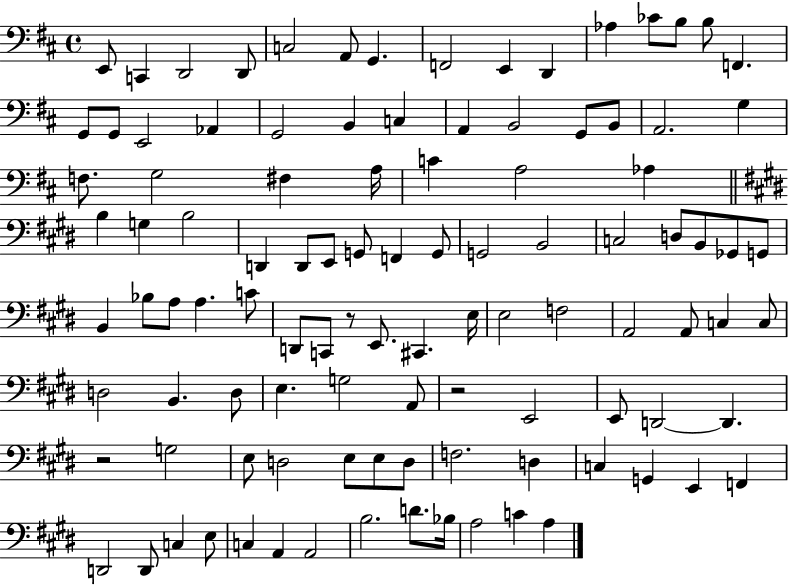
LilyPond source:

{
  \clef bass
  \time 4/4
  \defaultTimeSignature
  \key d \major
  e,8 c,4 d,2 d,8 | c2 a,8 g,4. | f,2 e,4 d,4 | aes4 ces'8 b8 b8 f,4. | \break g,8 g,8 e,2 aes,4 | g,2 b,4 c4 | a,4 b,2 g,8 b,8 | a,2. g4 | \break f8. g2 fis4 a16 | c'4 a2 aes4 | \bar "||" \break \key e \major b4 g4 b2 | d,4 d,8 e,8 g,8 f,4 g,8 | g,2 b,2 | c2 d8 b,8 ges,8 g,8 | \break b,4 bes8 a8 a4. c'8 | d,8 c,8 r8 e,8. cis,4. e16 | e2 f2 | a,2 a,8 c4 c8 | \break d2 b,4. d8 | e4. g2 a,8 | r2 e,2 | e,8 d,2~ d,4. | \break r2 g2 | e8 d2 e8 e8 d8 | f2. d4 | c4 g,4 e,4 f,4 | \break d,2 d,8 c4 e8 | c4 a,4 a,2 | b2. d'8. bes16 | a2 c'4 a4 | \break \bar "|."
}